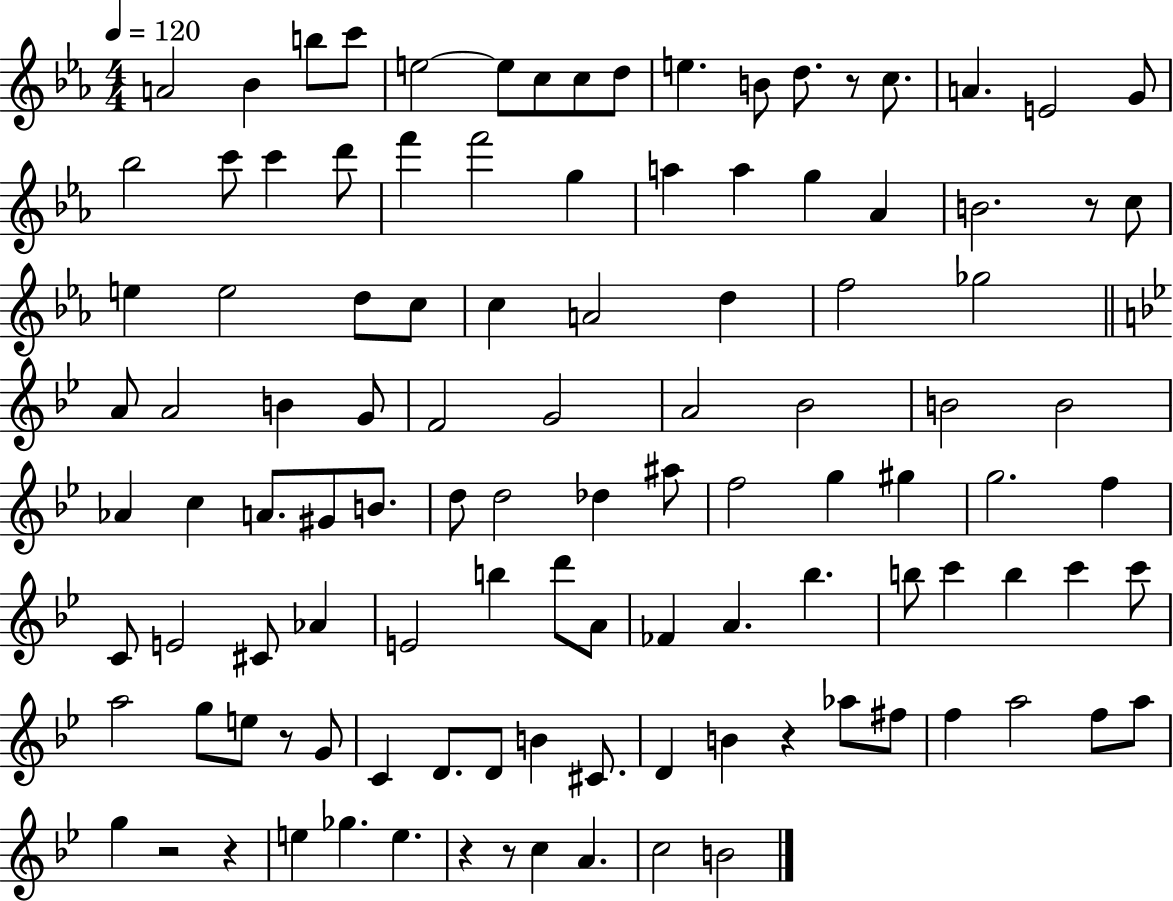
X:1
T:
M:4/4
L:1/8
Q:1/4=120
K:Eb
=A4 B2 =b c' | =e4- =e c c d | =e3 =B d3/2 z c3/2 | =A3 =E4 G |
b4 c' c'2 d' | f'2 f'4 g2 | =a2 =a2 g2 _A2 | =B6 z c |
=e2 =e4 d c | c2 =A4 d2 | f4 _g4 ||
K:Bb
A A4 =B2 G | F4 G4 | A4 B4 | =B4 =B4 |
_A2 c2 =A3/2 ^G =B3/2 | d d4 _d2 ^a | f4 g2 ^g2 | g6 f2 |
C =E4 ^C _A2 | =E4 =b2 d' A | _F2 A3 b3 | =b c'2 =b2 c'2 c' |
a4 g =e z G | C2 D3/2 D =B2 ^C3/2 | D2 =B2 z2 _a ^f | f2 a4 f a |
g2 z4 z2 | =e2 _g3 =e3 | z2 z c2 A3 | c4 =B4 |]